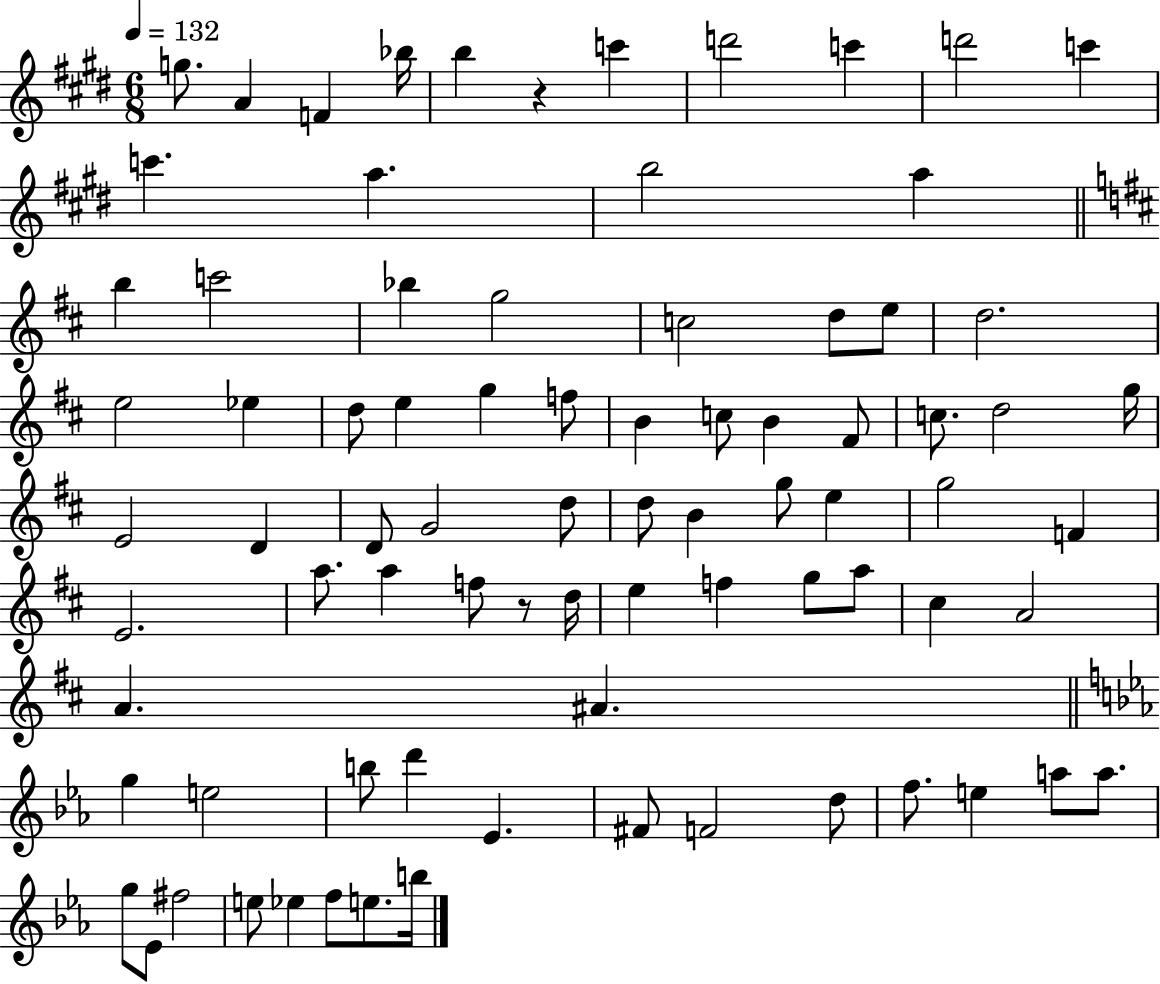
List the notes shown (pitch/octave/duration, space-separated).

G5/e. A4/q F4/q Bb5/s B5/q R/q C6/q D6/h C6/q D6/h C6/q C6/q. A5/q. B5/h A5/q B5/q C6/h Bb5/q G5/h C5/h D5/e E5/e D5/h. E5/h Eb5/q D5/e E5/q G5/q F5/e B4/q C5/e B4/q F#4/e C5/e. D5/h G5/s E4/h D4/q D4/e G4/h D5/e D5/e B4/q G5/e E5/q G5/h F4/q E4/h. A5/e. A5/q F5/e R/e D5/s E5/q F5/q G5/e A5/e C#5/q A4/h A4/q. A#4/q. G5/q E5/h B5/e D6/q Eb4/q. F#4/e F4/h D5/e F5/e. E5/q A5/e A5/e. G5/e Eb4/e F#5/h E5/e Eb5/q F5/e E5/e. B5/s